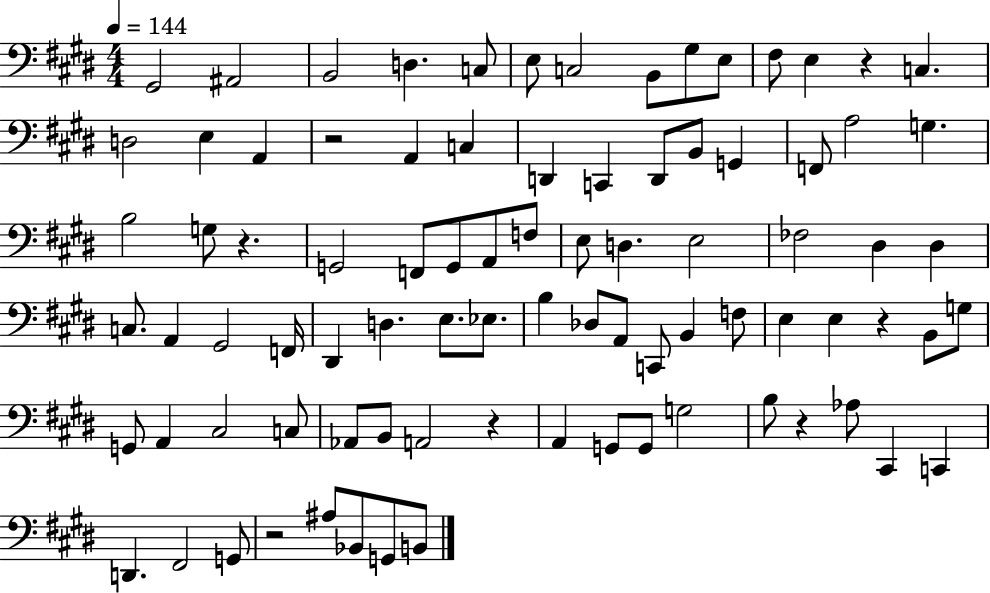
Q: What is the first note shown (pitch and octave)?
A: G#2